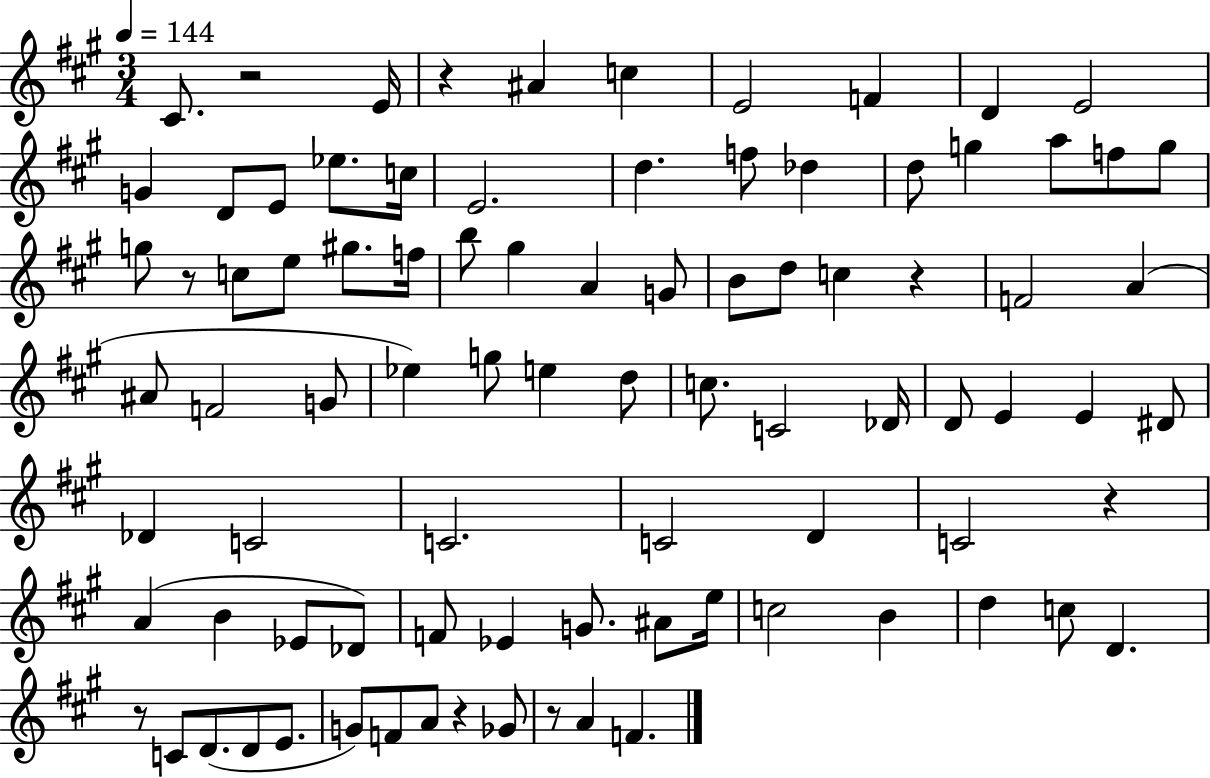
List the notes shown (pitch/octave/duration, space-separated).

C#4/e. R/h E4/s R/q A#4/q C5/q E4/h F4/q D4/q E4/h G4/q D4/e E4/e Eb5/e. C5/s E4/h. D5/q. F5/e Db5/q D5/e G5/q A5/e F5/e G5/e G5/e R/e C5/e E5/e G#5/e. F5/s B5/e G#5/q A4/q G4/e B4/e D5/e C5/q R/q F4/h A4/q A#4/e F4/h G4/e Eb5/q G5/e E5/q D5/e C5/e. C4/h Db4/s D4/e E4/q E4/q D#4/e Db4/q C4/h C4/h. C4/h D4/q C4/h R/q A4/q B4/q Eb4/e Db4/e F4/e Eb4/q G4/e. A#4/e E5/s C5/h B4/q D5/q C5/e D4/q. R/e C4/e D4/e. D4/e E4/e. G4/e F4/e A4/e R/q Gb4/e R/e A4/q F4/q.